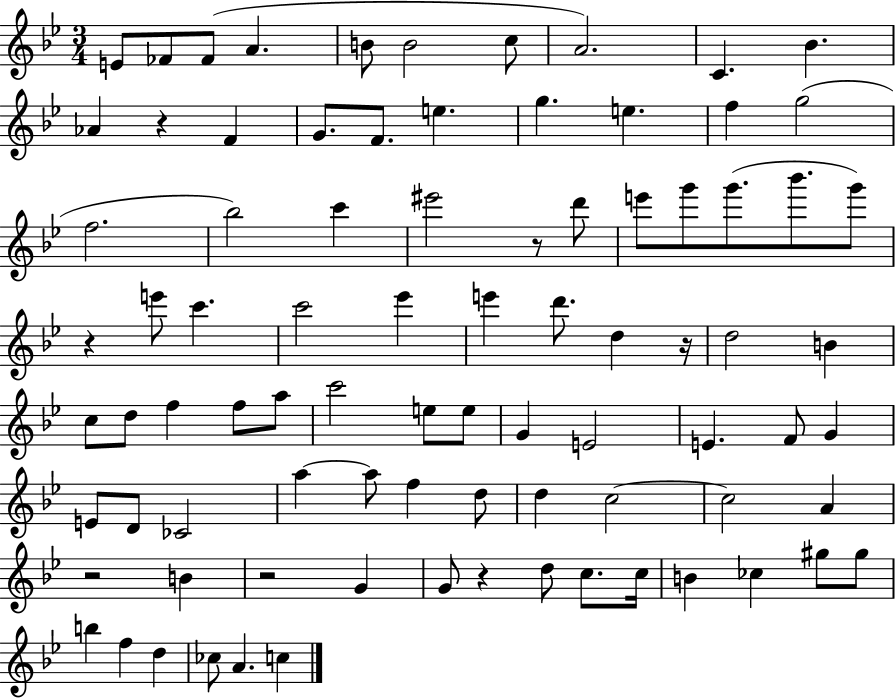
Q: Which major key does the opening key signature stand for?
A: Bb major